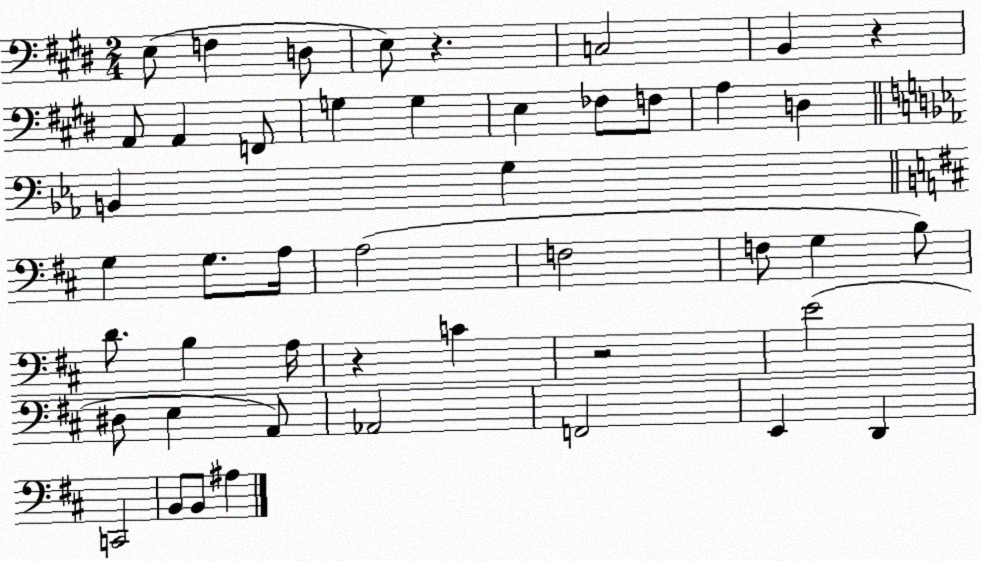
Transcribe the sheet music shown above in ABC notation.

X:1
T:
M:2/4
L:1/8
K:E clef=bass
(E, =F,2 =D, | E,) z3 | =C,4 | B,,2 z2 |
A,, A,,2 =F,, | =G,2 =G,2 | E,2 _F, =F, | A,2 =D,2 ||
K:Cm clef=bass
=B,,2 G,2 ||
K:D clef=bass
G,2 G,3/2 A,/2 | (A,4 | =F,4 | =F, G,2 B,) |
D3/2 B,2 A,/2 | z2 =C2 | z4 | (E4 |
^D, E,2 A,,) | _A,,4 | =F,,4 | E,,2 D,,2 |
=C,,4 | B,, B,, ^A,2 |]